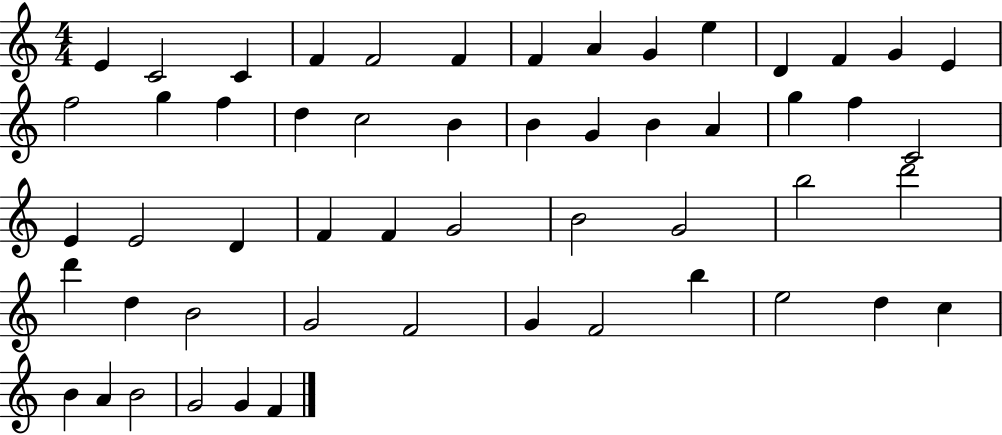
E4/q C4/h C4/q F4/q F4/h F4/q F4/q A4/q G4/q E5/q D4/q F4/q G4/q E4/q F5/h G5/q F5/q D5/q C5/h B4/q B4/q G4/q B4/q A4/q G5/q F5/q C4/h E4/q E4/h D4/q F4/q F4/q G4/h B4/h G4/h B5/h D6/h D6/q D5/q B4/h G4/h F4/h G4/q F4/h B5/q E5/h D5/q C5/q B4/q A4/q B4/h G4/h G4/q F4/q